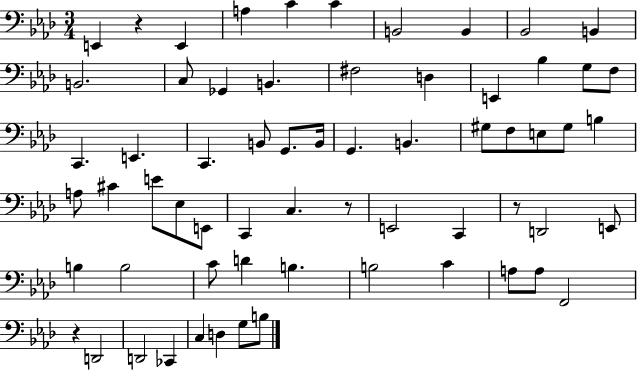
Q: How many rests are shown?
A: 4